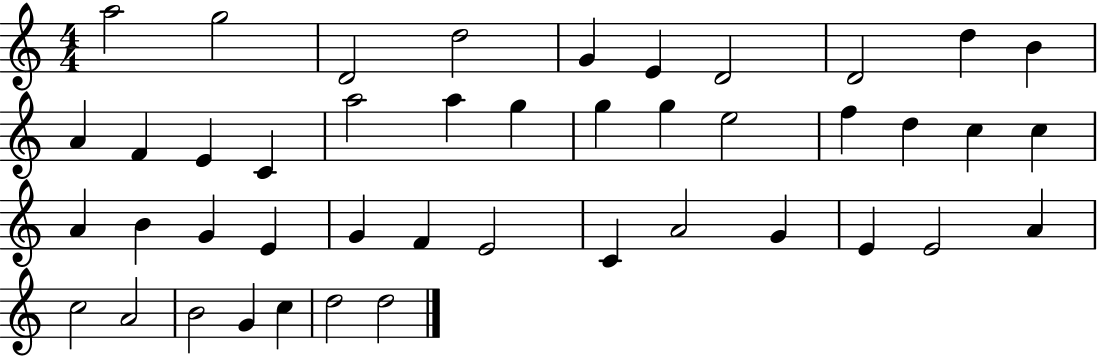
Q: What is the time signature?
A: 4/4